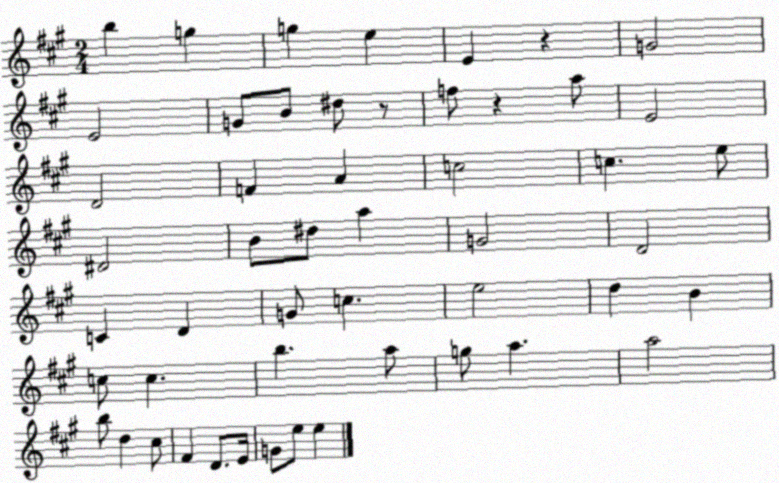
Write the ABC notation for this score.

X:1
T:
M:2/4
L:1/8
K:A
b2 =g2 | =g2 e2 | E2 z2 | =G4 |
E4 | =G B ^d z | =f z2 a | E4 |
D4 | =F2 A2 | =c4 | =c3 e |
^D4 | B ^d a2 | =G4 | D4 |
=C2 D2 | =G =c3 | e4 | d2 B2 |
=c =c3 | b3 a | =g a3 | a4 |
b d2 c | F2 D3/2 E/2 | =G e e2 |]